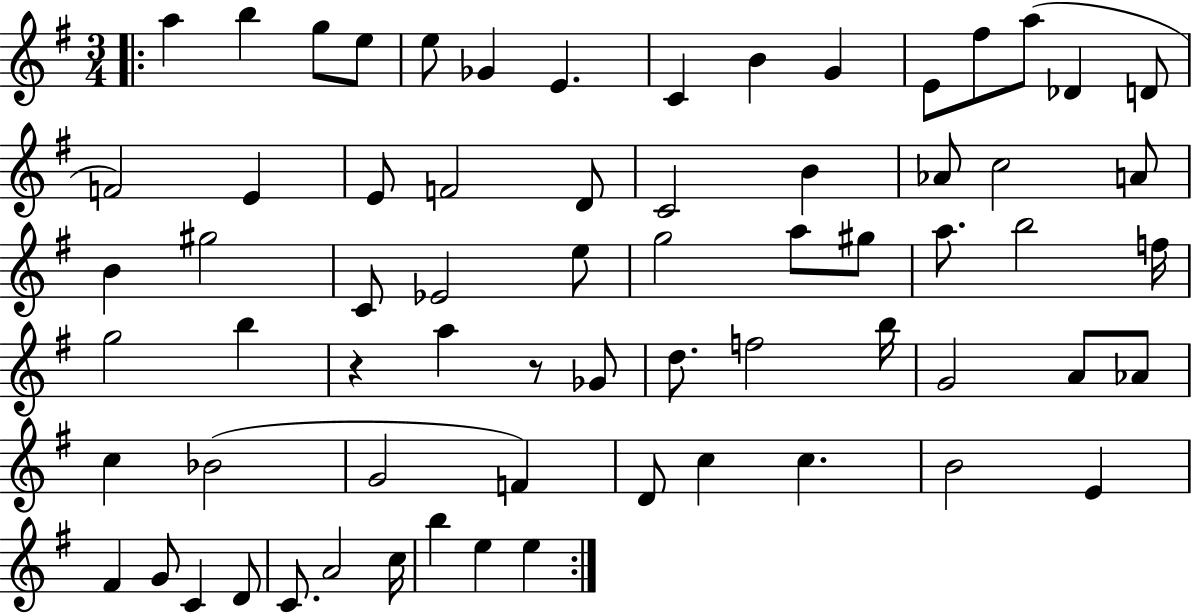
X:1
T:
M:3/4
L:1/8
K:G
|: a2 b2 g e | e _G2 E3 | C2 B2 G2 | E f (a _D2 =D |
=F4) E2 | E =F4 D | C4 B2 | _A c4 =A |
B2 ^g4 | C _E4 =e | g4 a ^g | a3/2 b4 =f/2 |
g4 b2 | z2 a2 z _G | d3/2 =f4 b/2 | G4 A _A |
c2 (_B4 | G4 =F2) | D c2 c3 | B4 E2 |
F2 G C2 D | C3/2 A4 c/2 | b2 e2 e2 :|